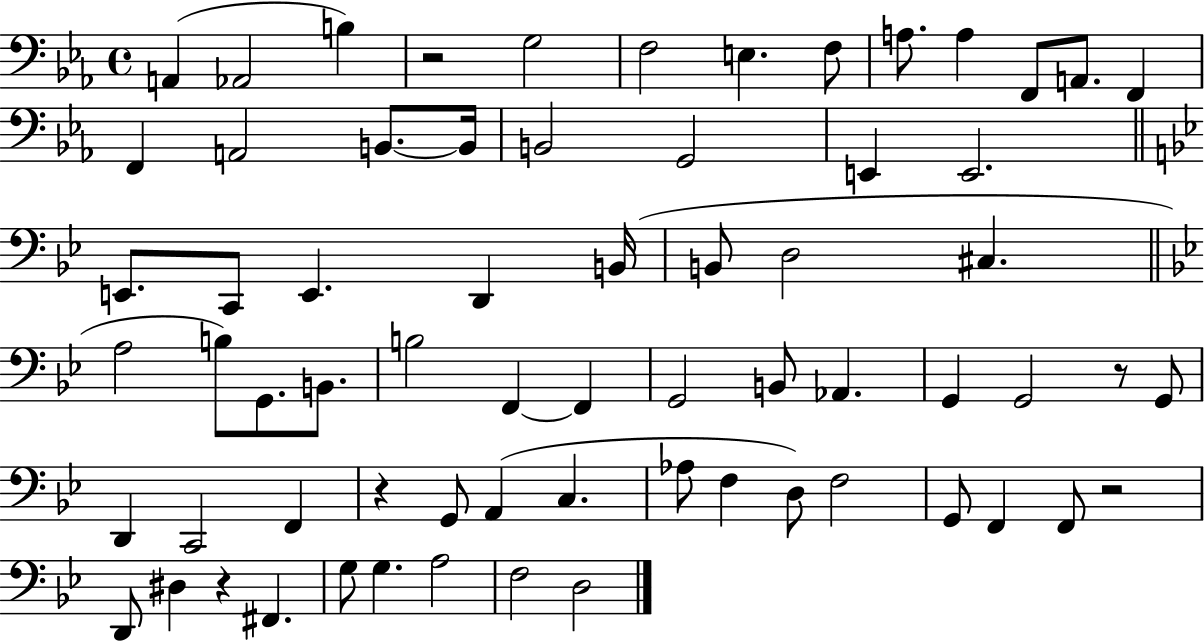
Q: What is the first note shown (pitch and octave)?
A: A2